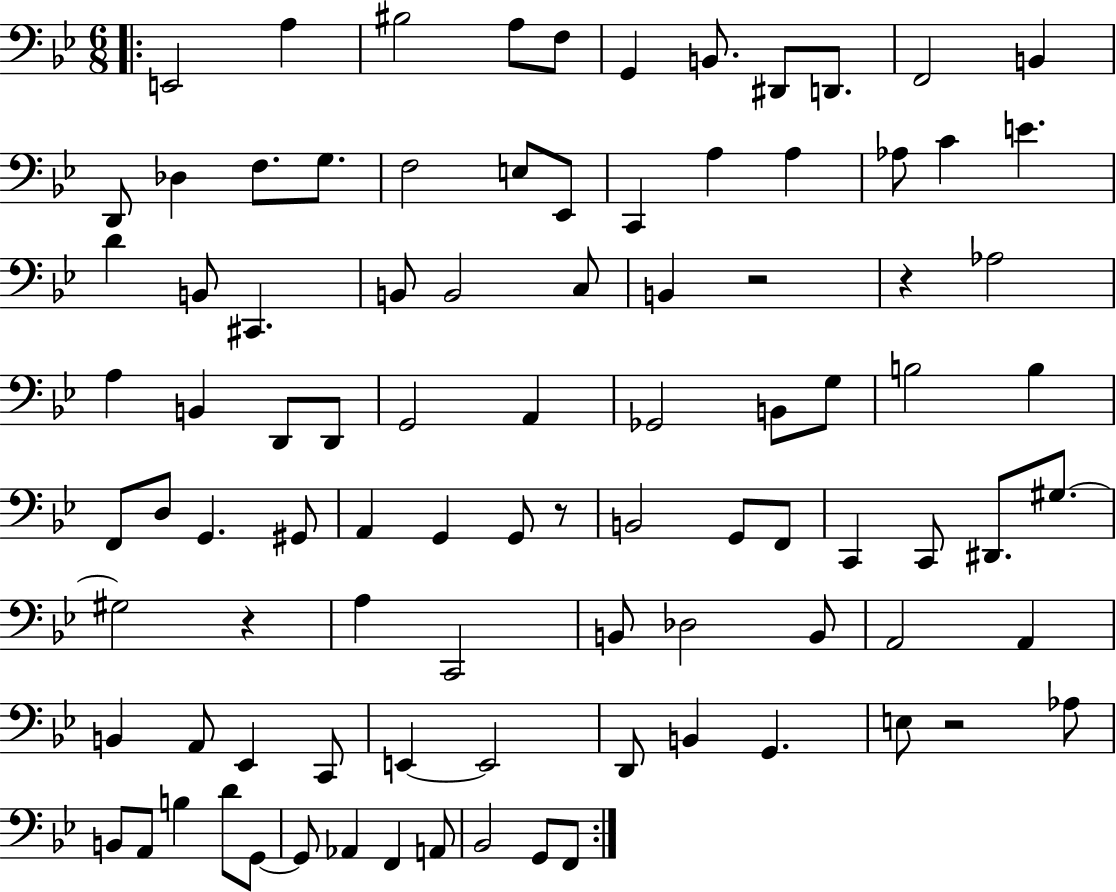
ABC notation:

X:1
T:
M:6/8
L:1/8
K:Bb clef=bass
|: =E,,4 A,2 | ^B,4 A, F, | G,,2 =B,,3/2 ^D,, =D,,3/2 | F,,4 =B,,2 |
D,, _D,2 F,3/2 G,3/2 | F,4 =E, _E,, | C,,2 A,2 A,2 | _A, C2 =E3 |
D2 =B,, ^C,,3 | =B,, =B,,4 C, | =B,,2 z4 | z2 _A,4 |
A,2 =B,,2 D,, D,, | G,,4 A,,2 | _G,,4 =B,, =G, | =B,4 =B,2 |
F,, D, G,,3 ^G,, | A,,2 G,,2 G,, z | =B,,4 G,, F,, | C,,2 C,, ^D,,3/2 ^G,3/2- |
^G,4 z2 | A,2 C,,4 | =B,, _D,4 =B,, | A,,4 A,,2 |
=B,,2 A,, E,,2 C,, | =E,,2- =E,,4 | D,, =B,,2 G,,3 | =E, z4 _A, |
=B,, A,, =B,2 D G,,- | G,, _A,,2 F,,2 =A,, | B,,4 G,, F,, :|